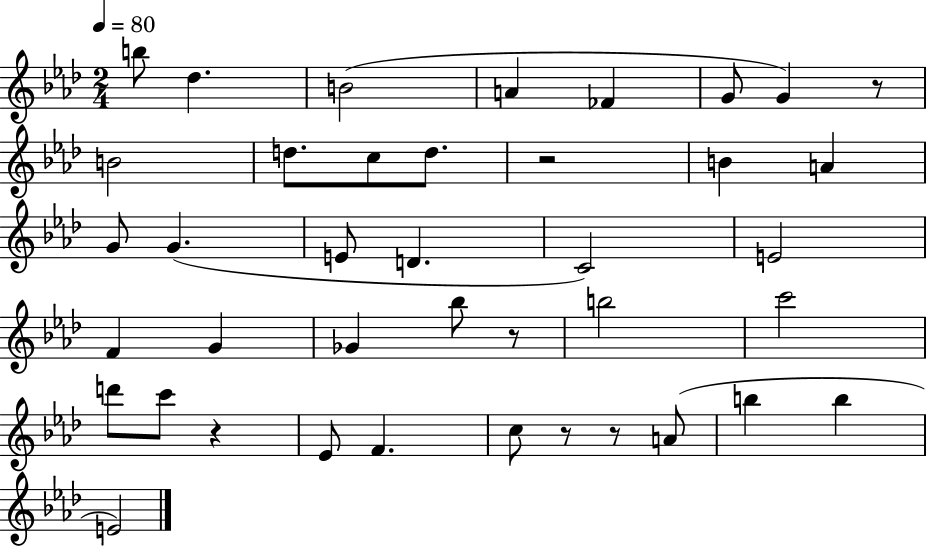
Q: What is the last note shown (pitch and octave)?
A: E4